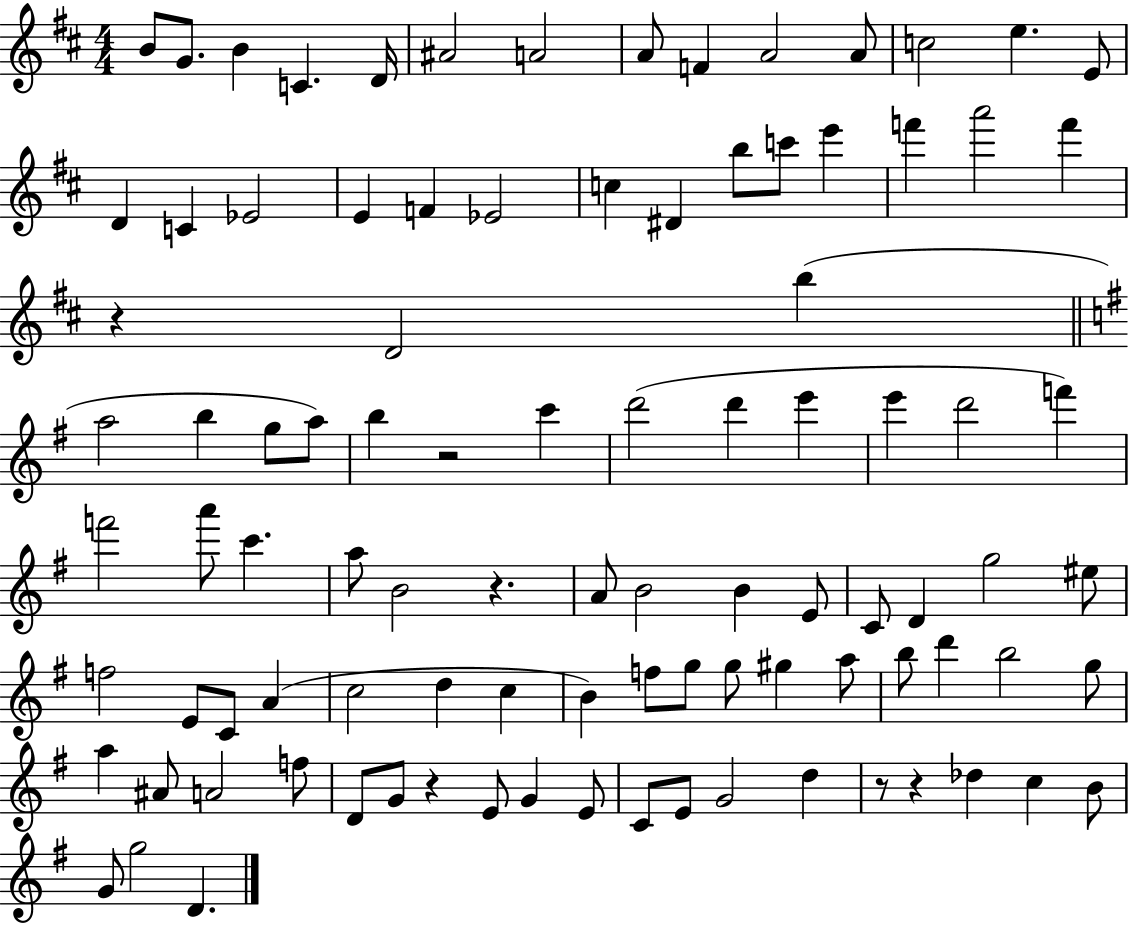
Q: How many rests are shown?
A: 6